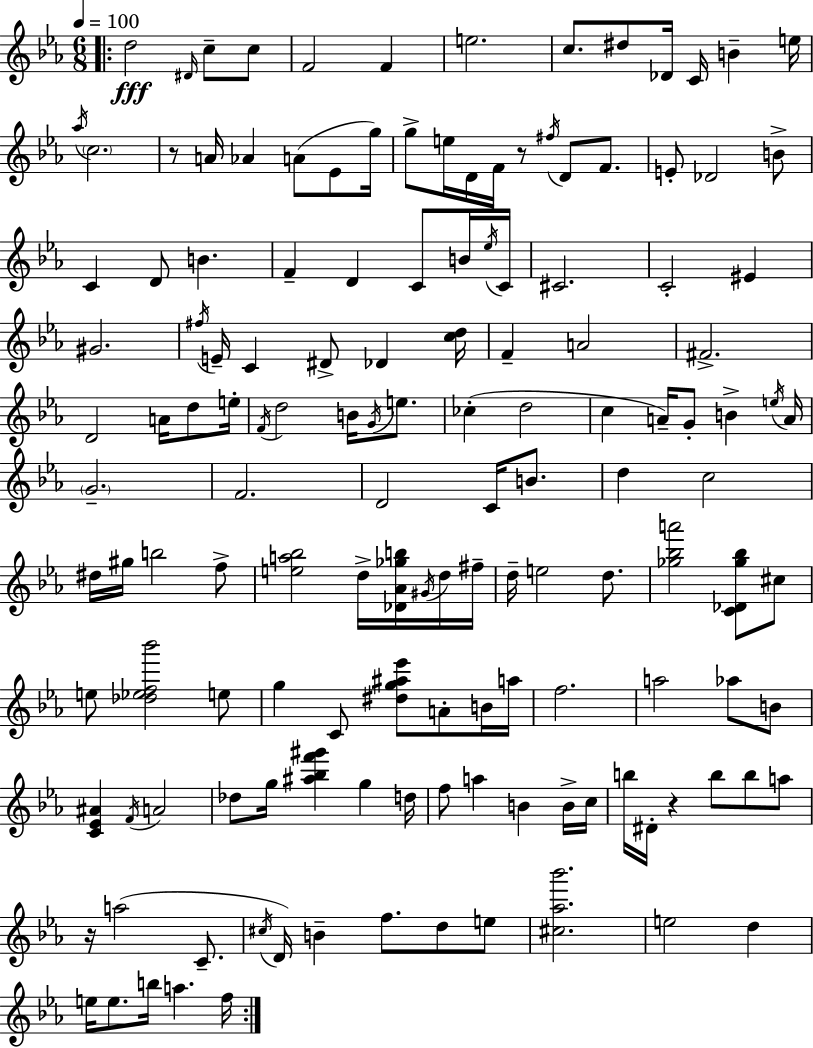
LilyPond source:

{
  \clef treble
  \numericTimeSignature
  \time 6/8
  \key ees \major
  \tempo 4 = 100
  \repeat volta 2 { \bar ".|:" d''2\fff \grace { dis'16 } c''8-- c''8 | f'2 f'4 | e''2. | c''8. dis''8 des'16 c'16 b'4-- e''16 | \break \acciaccatura { aes''16 } \parenthesize c''2. | r8 a'16 aes'4 a'8( ees'8 g''16) | g''8-> e''16 d'16 f'16 r8 \acciaccatura { fis''16 } d'8 f'8. | e'8-. des'2 b'8-> | \break c'4 d'8 b'4. | f'4-- d'4 c'8 b'16 \acciaccatura { ees''16 } c'16 | cis'2. | c'2-. eis'4 | \break gis'2. | \acciaccatura { fis''16 } e'16-- c'4 dis'8-> des'4 <c'' d''>16 | f'4-- a'2 | fis'2.-> | \break d'2 a'16 d''8 e''16-. | \acciaccatura { f'16 } d''2 b'16 \acciaccatura { g'16 } e''8. | ces''4-.( d''2 | c''4 a'16--) g'8-. b'4-> \acciaccatura { e''16 } a'16 | \break \parenthesize g'2.-- | f'2. | d'2 c'16 b'8. | d''4 c''2 | \break dis''16 gis''16 b''2 f''8-> | <e'' a'' bes''>2 d''16-> <des' aes' ges'' b''>16 \acciaccatura { gis'16 } d''16 fis''16-- | d''16-- e''2 d''8. | <ges'' bes'' a'''>2 <c' des' ges'' bes''>8 cis''8 | \break e''8 <des'' ees'' f'' bes'''>2 e''8 | g''4 c'8 <dis'' g'' ais'' ees'''>8 a'8-. b'16 a''16 | f''2. | a''2 aes''8 b'8 | \break <c' ees' ais'>4 \acciaccatura { f'16 } a'2 | des''8 g''16 <ais'' bes'' f''' gis'''>4 g''4 d''16 | f''8 a''4 b'4 b'16-> c''16 | b''16 dis'16-. r4 b''8 b''8 a''8 | \break r16 a''2( c'8.-- | \acciaccatura { cis''16 } d'16) b'4-- f''8. d''8 e''8 | <cis'' aes'' bes'''>2. | e''2 d''4 | \break e''16 e''8. b''16 a''4. f''16 | }
}